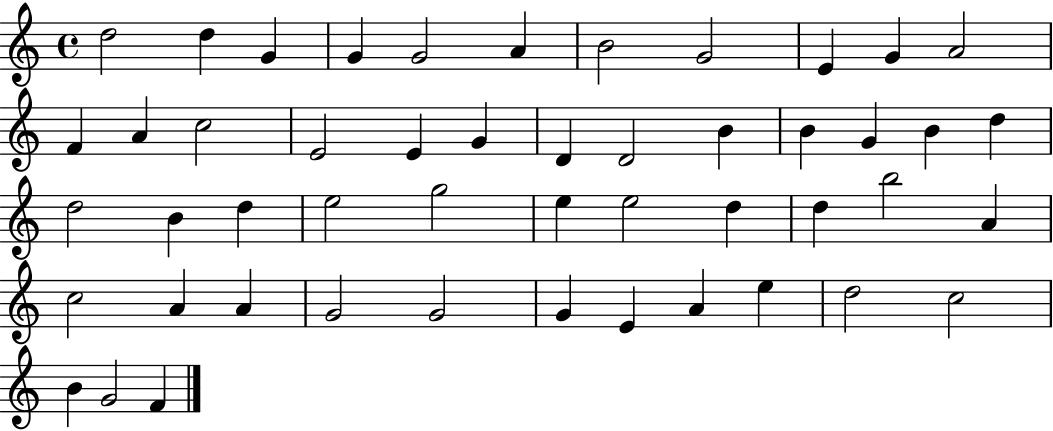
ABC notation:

X:1
T:
M:C
L:1/8
K:C
d4 d2 G2 | G2 G4 A2 | B4 G4 | E2 G2 A4 |
F2 A2 c4 | E4 E2 G2 | D2 D4 B2 | B2 G2 B2 d2 |
d4 B2 d2 | e4 g4 | e2 e4 d2 | d2 b4 A2 |
c4 A2 A2 | G4 G4 | G2 E2 A2 e2 | d4 c4 |
B2 G4 F2 |]